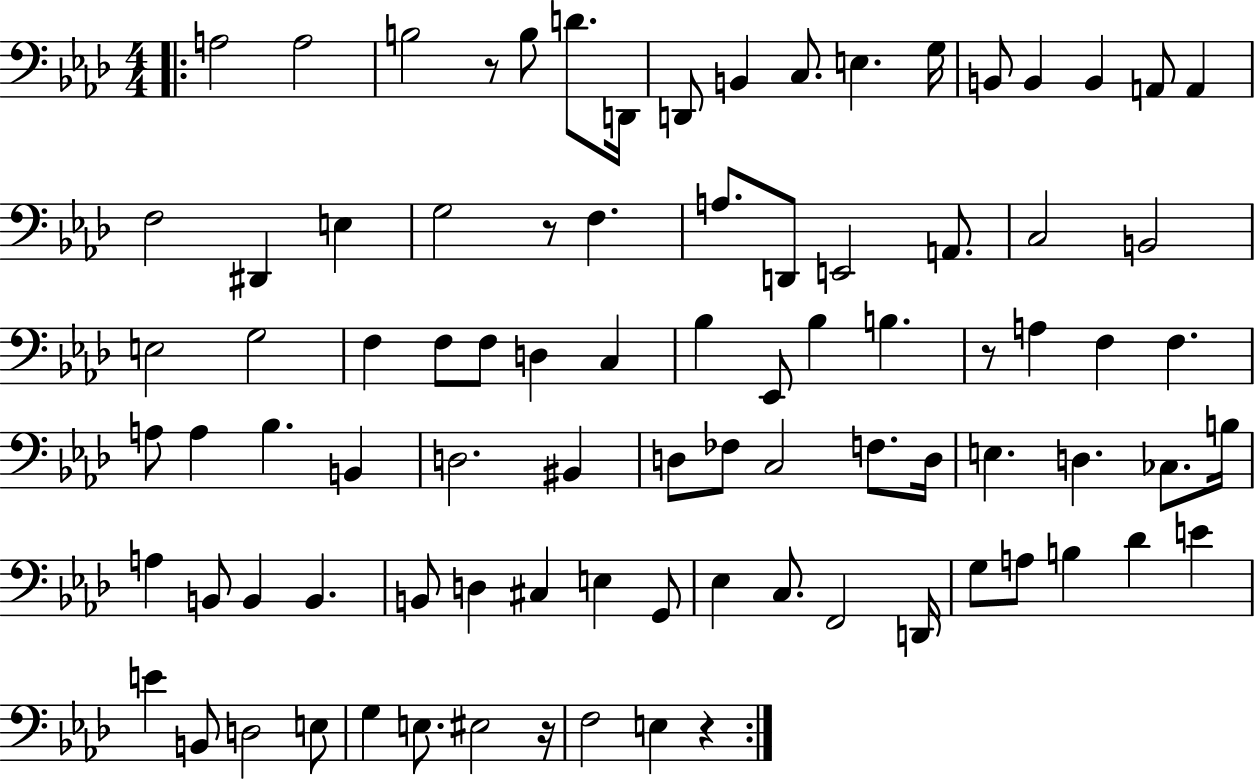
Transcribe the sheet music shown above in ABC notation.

X:1
T:
M:4/4
L:1/8
K:Ab clef=bass
|: =A,4 =A,4 | =B,4 z =B, =D3/2 =D,,/2 | =D,, =B,,2 C,3/2 =E,3 G,/2 | =B,, =B,,2 =B,,2 =A,, =A,,2 |
F,4 ^D,,2 =E,2 | G,4 z F,3 | =A,3/2 =D,, =E,,4 =A,,3/2 | C,4 =B,,4 |
=E,4 G,4 | F,2 F, F, =D,2 C,2 | B,2 E,, B,2 =B,3 | z =A,2 F,2 F,3 |
=A, =A,2 B,3 =B,,2 | =D,6 ^B,,2 | =D, _F, C,4 =F,3/2 =D,/2 | =E,3 =D,3 _C,3/2 =B,/2 |
=A,2 =B,, =B,,2 =B,,3 | =B,, =D,2 ^C,2 =E,2 G,, | E,2 C,3/2 F,,4 =D,,/2 | G, =A, =B,2 D2 =E2 |
=E2 =B,, =D,4 =E, | G,2 =E,3/2 ^E,4 z/2 | F,4 =E,2 z2 :|